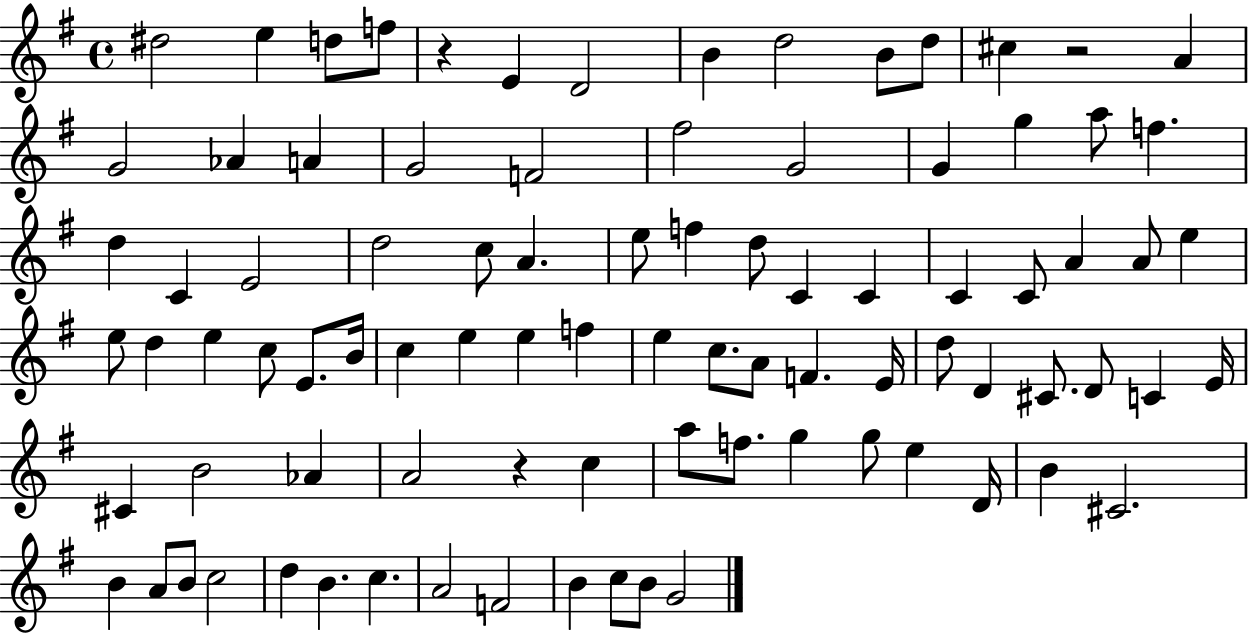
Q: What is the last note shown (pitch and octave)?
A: G4